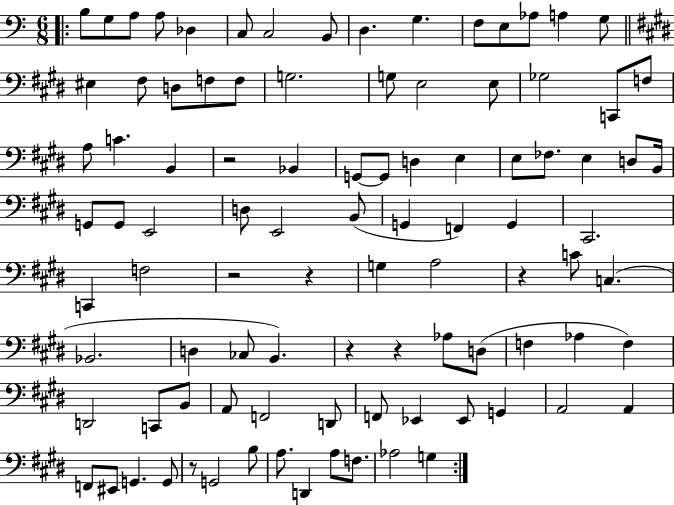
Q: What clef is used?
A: bass